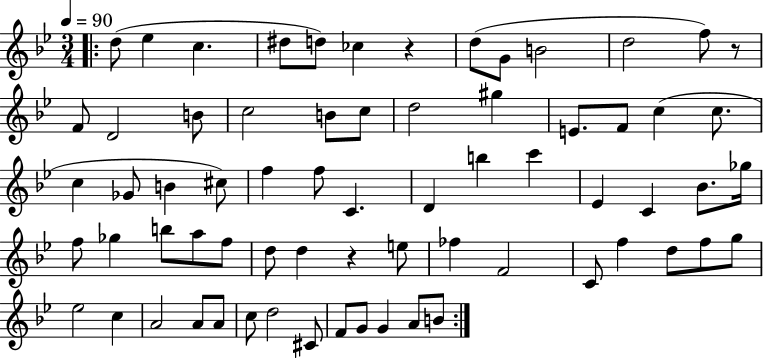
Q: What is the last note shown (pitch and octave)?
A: B4